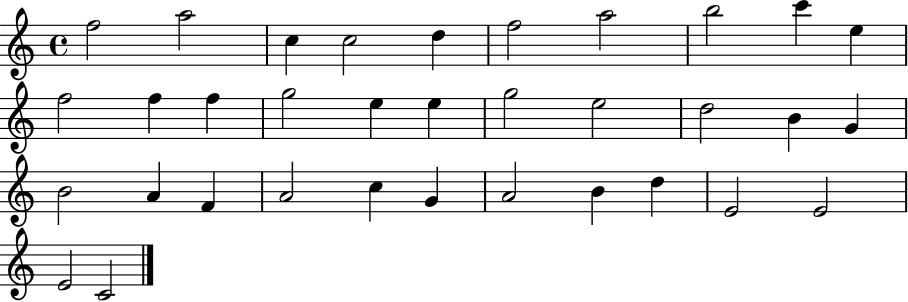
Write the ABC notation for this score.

X:1
T:
M:C
L:1/8
K:C
f4 a4 | c2 c4 d2 | f4 a4 | b4 c'2 e2 |
f4 f2 f2 | g4 e2 e2 | g4 e4 | d4 B2 G2 |
B4 A2 F2 | A4 c2 G2 | A4 B2 d2 | E4 E4 |
E4 C4 |]